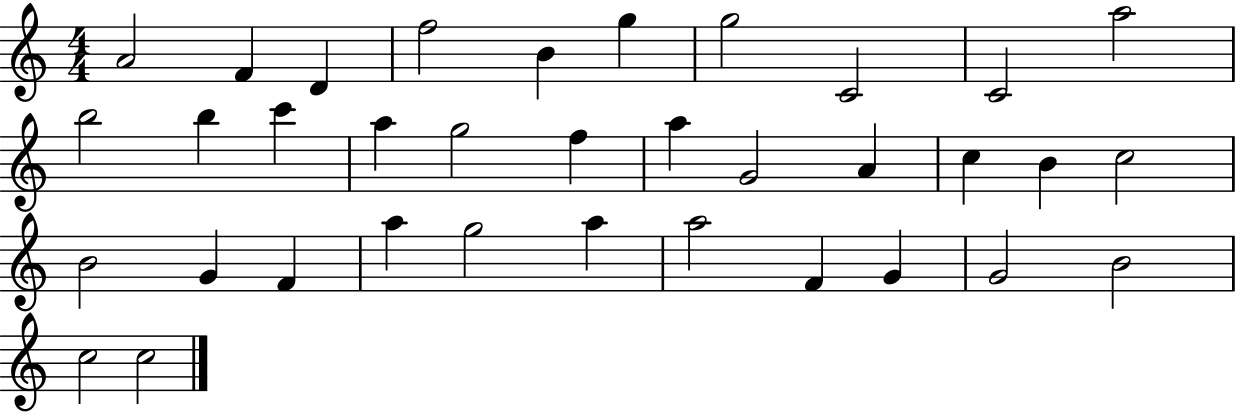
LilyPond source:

{
  \clef treble
  \numericTimeSignature
  \time 4/4
  \key c \major
  a'2 f'4 d'4 | f''2 b'4 g''4 | g''2 c'2 | c'2 a''2 | \break b''2 b''4 c'''4 | a''4 g''2 f''4 | a''4 g'2 a'4 | c''4 b'4 c''2 | \break b'2 g'4 f'4 | a''4 g''2 a''4 | a''2 f'4 g'4 | g'2 b'2 | \break c''2 c''2 | \bar "|."
}